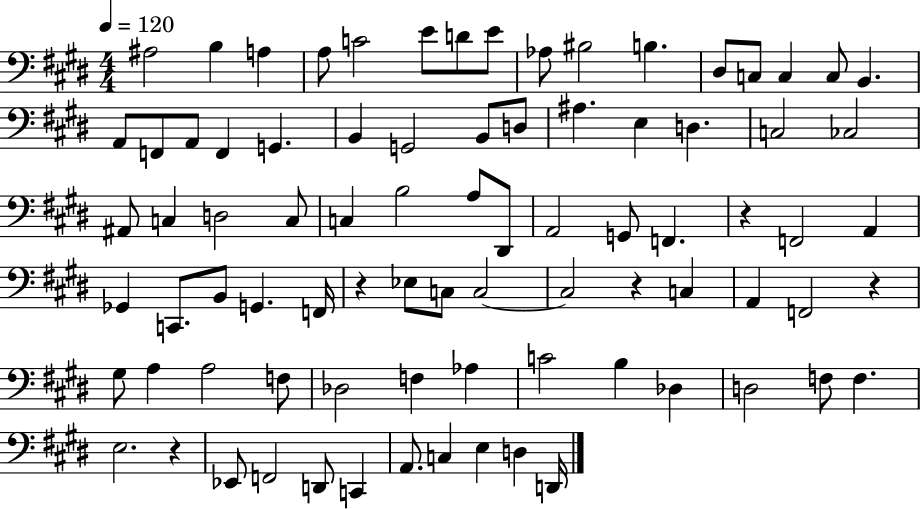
{
  \clef bass
  \numericTimeSignature
  \time 4/4
  \key e \major
  \tempo 4 = 120
  ais2 b4 a4 | a8 c'2 e'8 d'8 e'8 | aes8 bis2 b4. | dis8 c8 c4 c8 b,4. | \break a,8 f,8 a,8 f,4 g,4. | b,4 g,2 b,8 d8 | ais4. e4 d4. | c2 ces2 | \break ais,8 c4 d2 c8 | c4 b2 a8 dis,8 | a,2 g,8 f,4. | r4 f,2 a,4 | \break ges,4 c,8. b,8 g,4. f,16 | r4 ees8 c8 c2~ | c2 r4 c4 | a,4 f,2 r4 | \break gis8 a4 a2 f8 | des2 f4 aes4 | c'2 b4 des4 | d2 f8 f4. | \break e2. r4 | ees,8 f,2 d,8 c,4 | a,8. c4 e4 d4 d,16 | \bar "|."
}